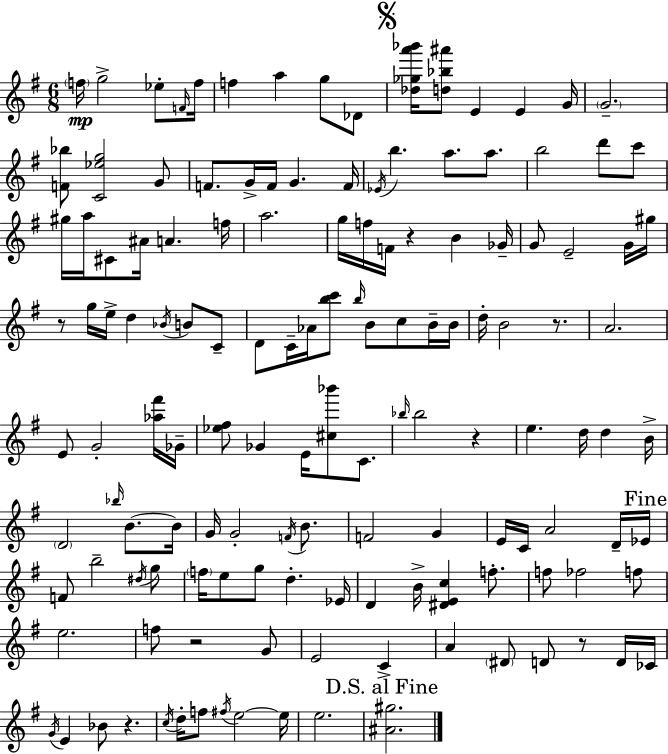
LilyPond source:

{
  \clef treble
  \numericTimeSignature
  \time 6/8
  \key e \minor
  \parenthesize f''16\mp g''2-> ees''8-. \grace { f'16 } f''16 | f''4 a''4 g''8 des'8 | \mark \markup { \musicglyph "scripts.segno" } <des'' ges'' a''' bes'''>16 <d'' bes'' ais'''>8 e'4 e'4 g'16 | \parenthesize g'2.-- | \break <f' bes''>8 <c' ees'' g''>2 g'8 | f'8. g'16-> f'16 g'4. f'16 | \acciaccatura { ees'16 } b''4. a''8. a''8. | b''2 d'''8 c'''8 | \break gis''16 a''16 cis'8 ais'16 a'4. f''16 | a''2. | g''16 f''16 f'16 r4 b'4 ges'16-- | g'8 e'2-- g'16 gis''16 | \break r8 g''16 e''16-> d''4 \acciaccatura { bes'16 } b'8 c'8-- | d'8 c'16-- aes'16 <b'' c'''>8 \grace { b''16 } b'8 c''8 b'16-- b'16 | d''16-. b'2 r8. | a'2. | \break e'8 g'2-. <aes'' fis'''>16 ges'16-- | <ees'' fis''>8 ges'4 e'16 <cis'' bes'''>8 c'8. | \grace { bes''16 } bes''2 r4 | e''4. d''16 d''4 b'16-> | \break \parenthesize d'2 \grace { bes''16 } b'8.~ b'16 | g'16 g'2-. \acciaccatura { f'16 } b'8. | f'2 g'4 | e'16 c'16 a'2 d'16-- ees'16 | \break \once \override Score.RehearsalMark.break-visibility = #begin-of-line-invisible \once \override Score.RehearsalMark.self-alignment-X = #RIGHT \mark "Fine" f'8 b''2-- \acciaccatura { dis''16 } g''8 | \parenthesize f''16 e''8 g''8 d''4.-. ees'16 | d'4 b'16-> <dis' e' c''>4 f''8.-. | f''8 fes''2 f''8 | \break e''2. | f''8 r2 g'8 | e'2 c'4-> | a'4 \parenthesize dis'8 d'8 r8 d'16 ces'16 | \break \acciaccatura { g'16 } e'4 bes'8 r4. | \acciaccatura { c''16 } d''16-. f''8 \acciaccatura { fis''16 } e''2~ e''16 | e''2. | <ais' gis''>2. | \break \once \override Score.RehearsalMark.break-visibility = #begin-of-line-invisible \once \override Score.RehearsalMark.self-alignment-X = #RIGHT \mark "D.S. al Fine" \bar "|."
}